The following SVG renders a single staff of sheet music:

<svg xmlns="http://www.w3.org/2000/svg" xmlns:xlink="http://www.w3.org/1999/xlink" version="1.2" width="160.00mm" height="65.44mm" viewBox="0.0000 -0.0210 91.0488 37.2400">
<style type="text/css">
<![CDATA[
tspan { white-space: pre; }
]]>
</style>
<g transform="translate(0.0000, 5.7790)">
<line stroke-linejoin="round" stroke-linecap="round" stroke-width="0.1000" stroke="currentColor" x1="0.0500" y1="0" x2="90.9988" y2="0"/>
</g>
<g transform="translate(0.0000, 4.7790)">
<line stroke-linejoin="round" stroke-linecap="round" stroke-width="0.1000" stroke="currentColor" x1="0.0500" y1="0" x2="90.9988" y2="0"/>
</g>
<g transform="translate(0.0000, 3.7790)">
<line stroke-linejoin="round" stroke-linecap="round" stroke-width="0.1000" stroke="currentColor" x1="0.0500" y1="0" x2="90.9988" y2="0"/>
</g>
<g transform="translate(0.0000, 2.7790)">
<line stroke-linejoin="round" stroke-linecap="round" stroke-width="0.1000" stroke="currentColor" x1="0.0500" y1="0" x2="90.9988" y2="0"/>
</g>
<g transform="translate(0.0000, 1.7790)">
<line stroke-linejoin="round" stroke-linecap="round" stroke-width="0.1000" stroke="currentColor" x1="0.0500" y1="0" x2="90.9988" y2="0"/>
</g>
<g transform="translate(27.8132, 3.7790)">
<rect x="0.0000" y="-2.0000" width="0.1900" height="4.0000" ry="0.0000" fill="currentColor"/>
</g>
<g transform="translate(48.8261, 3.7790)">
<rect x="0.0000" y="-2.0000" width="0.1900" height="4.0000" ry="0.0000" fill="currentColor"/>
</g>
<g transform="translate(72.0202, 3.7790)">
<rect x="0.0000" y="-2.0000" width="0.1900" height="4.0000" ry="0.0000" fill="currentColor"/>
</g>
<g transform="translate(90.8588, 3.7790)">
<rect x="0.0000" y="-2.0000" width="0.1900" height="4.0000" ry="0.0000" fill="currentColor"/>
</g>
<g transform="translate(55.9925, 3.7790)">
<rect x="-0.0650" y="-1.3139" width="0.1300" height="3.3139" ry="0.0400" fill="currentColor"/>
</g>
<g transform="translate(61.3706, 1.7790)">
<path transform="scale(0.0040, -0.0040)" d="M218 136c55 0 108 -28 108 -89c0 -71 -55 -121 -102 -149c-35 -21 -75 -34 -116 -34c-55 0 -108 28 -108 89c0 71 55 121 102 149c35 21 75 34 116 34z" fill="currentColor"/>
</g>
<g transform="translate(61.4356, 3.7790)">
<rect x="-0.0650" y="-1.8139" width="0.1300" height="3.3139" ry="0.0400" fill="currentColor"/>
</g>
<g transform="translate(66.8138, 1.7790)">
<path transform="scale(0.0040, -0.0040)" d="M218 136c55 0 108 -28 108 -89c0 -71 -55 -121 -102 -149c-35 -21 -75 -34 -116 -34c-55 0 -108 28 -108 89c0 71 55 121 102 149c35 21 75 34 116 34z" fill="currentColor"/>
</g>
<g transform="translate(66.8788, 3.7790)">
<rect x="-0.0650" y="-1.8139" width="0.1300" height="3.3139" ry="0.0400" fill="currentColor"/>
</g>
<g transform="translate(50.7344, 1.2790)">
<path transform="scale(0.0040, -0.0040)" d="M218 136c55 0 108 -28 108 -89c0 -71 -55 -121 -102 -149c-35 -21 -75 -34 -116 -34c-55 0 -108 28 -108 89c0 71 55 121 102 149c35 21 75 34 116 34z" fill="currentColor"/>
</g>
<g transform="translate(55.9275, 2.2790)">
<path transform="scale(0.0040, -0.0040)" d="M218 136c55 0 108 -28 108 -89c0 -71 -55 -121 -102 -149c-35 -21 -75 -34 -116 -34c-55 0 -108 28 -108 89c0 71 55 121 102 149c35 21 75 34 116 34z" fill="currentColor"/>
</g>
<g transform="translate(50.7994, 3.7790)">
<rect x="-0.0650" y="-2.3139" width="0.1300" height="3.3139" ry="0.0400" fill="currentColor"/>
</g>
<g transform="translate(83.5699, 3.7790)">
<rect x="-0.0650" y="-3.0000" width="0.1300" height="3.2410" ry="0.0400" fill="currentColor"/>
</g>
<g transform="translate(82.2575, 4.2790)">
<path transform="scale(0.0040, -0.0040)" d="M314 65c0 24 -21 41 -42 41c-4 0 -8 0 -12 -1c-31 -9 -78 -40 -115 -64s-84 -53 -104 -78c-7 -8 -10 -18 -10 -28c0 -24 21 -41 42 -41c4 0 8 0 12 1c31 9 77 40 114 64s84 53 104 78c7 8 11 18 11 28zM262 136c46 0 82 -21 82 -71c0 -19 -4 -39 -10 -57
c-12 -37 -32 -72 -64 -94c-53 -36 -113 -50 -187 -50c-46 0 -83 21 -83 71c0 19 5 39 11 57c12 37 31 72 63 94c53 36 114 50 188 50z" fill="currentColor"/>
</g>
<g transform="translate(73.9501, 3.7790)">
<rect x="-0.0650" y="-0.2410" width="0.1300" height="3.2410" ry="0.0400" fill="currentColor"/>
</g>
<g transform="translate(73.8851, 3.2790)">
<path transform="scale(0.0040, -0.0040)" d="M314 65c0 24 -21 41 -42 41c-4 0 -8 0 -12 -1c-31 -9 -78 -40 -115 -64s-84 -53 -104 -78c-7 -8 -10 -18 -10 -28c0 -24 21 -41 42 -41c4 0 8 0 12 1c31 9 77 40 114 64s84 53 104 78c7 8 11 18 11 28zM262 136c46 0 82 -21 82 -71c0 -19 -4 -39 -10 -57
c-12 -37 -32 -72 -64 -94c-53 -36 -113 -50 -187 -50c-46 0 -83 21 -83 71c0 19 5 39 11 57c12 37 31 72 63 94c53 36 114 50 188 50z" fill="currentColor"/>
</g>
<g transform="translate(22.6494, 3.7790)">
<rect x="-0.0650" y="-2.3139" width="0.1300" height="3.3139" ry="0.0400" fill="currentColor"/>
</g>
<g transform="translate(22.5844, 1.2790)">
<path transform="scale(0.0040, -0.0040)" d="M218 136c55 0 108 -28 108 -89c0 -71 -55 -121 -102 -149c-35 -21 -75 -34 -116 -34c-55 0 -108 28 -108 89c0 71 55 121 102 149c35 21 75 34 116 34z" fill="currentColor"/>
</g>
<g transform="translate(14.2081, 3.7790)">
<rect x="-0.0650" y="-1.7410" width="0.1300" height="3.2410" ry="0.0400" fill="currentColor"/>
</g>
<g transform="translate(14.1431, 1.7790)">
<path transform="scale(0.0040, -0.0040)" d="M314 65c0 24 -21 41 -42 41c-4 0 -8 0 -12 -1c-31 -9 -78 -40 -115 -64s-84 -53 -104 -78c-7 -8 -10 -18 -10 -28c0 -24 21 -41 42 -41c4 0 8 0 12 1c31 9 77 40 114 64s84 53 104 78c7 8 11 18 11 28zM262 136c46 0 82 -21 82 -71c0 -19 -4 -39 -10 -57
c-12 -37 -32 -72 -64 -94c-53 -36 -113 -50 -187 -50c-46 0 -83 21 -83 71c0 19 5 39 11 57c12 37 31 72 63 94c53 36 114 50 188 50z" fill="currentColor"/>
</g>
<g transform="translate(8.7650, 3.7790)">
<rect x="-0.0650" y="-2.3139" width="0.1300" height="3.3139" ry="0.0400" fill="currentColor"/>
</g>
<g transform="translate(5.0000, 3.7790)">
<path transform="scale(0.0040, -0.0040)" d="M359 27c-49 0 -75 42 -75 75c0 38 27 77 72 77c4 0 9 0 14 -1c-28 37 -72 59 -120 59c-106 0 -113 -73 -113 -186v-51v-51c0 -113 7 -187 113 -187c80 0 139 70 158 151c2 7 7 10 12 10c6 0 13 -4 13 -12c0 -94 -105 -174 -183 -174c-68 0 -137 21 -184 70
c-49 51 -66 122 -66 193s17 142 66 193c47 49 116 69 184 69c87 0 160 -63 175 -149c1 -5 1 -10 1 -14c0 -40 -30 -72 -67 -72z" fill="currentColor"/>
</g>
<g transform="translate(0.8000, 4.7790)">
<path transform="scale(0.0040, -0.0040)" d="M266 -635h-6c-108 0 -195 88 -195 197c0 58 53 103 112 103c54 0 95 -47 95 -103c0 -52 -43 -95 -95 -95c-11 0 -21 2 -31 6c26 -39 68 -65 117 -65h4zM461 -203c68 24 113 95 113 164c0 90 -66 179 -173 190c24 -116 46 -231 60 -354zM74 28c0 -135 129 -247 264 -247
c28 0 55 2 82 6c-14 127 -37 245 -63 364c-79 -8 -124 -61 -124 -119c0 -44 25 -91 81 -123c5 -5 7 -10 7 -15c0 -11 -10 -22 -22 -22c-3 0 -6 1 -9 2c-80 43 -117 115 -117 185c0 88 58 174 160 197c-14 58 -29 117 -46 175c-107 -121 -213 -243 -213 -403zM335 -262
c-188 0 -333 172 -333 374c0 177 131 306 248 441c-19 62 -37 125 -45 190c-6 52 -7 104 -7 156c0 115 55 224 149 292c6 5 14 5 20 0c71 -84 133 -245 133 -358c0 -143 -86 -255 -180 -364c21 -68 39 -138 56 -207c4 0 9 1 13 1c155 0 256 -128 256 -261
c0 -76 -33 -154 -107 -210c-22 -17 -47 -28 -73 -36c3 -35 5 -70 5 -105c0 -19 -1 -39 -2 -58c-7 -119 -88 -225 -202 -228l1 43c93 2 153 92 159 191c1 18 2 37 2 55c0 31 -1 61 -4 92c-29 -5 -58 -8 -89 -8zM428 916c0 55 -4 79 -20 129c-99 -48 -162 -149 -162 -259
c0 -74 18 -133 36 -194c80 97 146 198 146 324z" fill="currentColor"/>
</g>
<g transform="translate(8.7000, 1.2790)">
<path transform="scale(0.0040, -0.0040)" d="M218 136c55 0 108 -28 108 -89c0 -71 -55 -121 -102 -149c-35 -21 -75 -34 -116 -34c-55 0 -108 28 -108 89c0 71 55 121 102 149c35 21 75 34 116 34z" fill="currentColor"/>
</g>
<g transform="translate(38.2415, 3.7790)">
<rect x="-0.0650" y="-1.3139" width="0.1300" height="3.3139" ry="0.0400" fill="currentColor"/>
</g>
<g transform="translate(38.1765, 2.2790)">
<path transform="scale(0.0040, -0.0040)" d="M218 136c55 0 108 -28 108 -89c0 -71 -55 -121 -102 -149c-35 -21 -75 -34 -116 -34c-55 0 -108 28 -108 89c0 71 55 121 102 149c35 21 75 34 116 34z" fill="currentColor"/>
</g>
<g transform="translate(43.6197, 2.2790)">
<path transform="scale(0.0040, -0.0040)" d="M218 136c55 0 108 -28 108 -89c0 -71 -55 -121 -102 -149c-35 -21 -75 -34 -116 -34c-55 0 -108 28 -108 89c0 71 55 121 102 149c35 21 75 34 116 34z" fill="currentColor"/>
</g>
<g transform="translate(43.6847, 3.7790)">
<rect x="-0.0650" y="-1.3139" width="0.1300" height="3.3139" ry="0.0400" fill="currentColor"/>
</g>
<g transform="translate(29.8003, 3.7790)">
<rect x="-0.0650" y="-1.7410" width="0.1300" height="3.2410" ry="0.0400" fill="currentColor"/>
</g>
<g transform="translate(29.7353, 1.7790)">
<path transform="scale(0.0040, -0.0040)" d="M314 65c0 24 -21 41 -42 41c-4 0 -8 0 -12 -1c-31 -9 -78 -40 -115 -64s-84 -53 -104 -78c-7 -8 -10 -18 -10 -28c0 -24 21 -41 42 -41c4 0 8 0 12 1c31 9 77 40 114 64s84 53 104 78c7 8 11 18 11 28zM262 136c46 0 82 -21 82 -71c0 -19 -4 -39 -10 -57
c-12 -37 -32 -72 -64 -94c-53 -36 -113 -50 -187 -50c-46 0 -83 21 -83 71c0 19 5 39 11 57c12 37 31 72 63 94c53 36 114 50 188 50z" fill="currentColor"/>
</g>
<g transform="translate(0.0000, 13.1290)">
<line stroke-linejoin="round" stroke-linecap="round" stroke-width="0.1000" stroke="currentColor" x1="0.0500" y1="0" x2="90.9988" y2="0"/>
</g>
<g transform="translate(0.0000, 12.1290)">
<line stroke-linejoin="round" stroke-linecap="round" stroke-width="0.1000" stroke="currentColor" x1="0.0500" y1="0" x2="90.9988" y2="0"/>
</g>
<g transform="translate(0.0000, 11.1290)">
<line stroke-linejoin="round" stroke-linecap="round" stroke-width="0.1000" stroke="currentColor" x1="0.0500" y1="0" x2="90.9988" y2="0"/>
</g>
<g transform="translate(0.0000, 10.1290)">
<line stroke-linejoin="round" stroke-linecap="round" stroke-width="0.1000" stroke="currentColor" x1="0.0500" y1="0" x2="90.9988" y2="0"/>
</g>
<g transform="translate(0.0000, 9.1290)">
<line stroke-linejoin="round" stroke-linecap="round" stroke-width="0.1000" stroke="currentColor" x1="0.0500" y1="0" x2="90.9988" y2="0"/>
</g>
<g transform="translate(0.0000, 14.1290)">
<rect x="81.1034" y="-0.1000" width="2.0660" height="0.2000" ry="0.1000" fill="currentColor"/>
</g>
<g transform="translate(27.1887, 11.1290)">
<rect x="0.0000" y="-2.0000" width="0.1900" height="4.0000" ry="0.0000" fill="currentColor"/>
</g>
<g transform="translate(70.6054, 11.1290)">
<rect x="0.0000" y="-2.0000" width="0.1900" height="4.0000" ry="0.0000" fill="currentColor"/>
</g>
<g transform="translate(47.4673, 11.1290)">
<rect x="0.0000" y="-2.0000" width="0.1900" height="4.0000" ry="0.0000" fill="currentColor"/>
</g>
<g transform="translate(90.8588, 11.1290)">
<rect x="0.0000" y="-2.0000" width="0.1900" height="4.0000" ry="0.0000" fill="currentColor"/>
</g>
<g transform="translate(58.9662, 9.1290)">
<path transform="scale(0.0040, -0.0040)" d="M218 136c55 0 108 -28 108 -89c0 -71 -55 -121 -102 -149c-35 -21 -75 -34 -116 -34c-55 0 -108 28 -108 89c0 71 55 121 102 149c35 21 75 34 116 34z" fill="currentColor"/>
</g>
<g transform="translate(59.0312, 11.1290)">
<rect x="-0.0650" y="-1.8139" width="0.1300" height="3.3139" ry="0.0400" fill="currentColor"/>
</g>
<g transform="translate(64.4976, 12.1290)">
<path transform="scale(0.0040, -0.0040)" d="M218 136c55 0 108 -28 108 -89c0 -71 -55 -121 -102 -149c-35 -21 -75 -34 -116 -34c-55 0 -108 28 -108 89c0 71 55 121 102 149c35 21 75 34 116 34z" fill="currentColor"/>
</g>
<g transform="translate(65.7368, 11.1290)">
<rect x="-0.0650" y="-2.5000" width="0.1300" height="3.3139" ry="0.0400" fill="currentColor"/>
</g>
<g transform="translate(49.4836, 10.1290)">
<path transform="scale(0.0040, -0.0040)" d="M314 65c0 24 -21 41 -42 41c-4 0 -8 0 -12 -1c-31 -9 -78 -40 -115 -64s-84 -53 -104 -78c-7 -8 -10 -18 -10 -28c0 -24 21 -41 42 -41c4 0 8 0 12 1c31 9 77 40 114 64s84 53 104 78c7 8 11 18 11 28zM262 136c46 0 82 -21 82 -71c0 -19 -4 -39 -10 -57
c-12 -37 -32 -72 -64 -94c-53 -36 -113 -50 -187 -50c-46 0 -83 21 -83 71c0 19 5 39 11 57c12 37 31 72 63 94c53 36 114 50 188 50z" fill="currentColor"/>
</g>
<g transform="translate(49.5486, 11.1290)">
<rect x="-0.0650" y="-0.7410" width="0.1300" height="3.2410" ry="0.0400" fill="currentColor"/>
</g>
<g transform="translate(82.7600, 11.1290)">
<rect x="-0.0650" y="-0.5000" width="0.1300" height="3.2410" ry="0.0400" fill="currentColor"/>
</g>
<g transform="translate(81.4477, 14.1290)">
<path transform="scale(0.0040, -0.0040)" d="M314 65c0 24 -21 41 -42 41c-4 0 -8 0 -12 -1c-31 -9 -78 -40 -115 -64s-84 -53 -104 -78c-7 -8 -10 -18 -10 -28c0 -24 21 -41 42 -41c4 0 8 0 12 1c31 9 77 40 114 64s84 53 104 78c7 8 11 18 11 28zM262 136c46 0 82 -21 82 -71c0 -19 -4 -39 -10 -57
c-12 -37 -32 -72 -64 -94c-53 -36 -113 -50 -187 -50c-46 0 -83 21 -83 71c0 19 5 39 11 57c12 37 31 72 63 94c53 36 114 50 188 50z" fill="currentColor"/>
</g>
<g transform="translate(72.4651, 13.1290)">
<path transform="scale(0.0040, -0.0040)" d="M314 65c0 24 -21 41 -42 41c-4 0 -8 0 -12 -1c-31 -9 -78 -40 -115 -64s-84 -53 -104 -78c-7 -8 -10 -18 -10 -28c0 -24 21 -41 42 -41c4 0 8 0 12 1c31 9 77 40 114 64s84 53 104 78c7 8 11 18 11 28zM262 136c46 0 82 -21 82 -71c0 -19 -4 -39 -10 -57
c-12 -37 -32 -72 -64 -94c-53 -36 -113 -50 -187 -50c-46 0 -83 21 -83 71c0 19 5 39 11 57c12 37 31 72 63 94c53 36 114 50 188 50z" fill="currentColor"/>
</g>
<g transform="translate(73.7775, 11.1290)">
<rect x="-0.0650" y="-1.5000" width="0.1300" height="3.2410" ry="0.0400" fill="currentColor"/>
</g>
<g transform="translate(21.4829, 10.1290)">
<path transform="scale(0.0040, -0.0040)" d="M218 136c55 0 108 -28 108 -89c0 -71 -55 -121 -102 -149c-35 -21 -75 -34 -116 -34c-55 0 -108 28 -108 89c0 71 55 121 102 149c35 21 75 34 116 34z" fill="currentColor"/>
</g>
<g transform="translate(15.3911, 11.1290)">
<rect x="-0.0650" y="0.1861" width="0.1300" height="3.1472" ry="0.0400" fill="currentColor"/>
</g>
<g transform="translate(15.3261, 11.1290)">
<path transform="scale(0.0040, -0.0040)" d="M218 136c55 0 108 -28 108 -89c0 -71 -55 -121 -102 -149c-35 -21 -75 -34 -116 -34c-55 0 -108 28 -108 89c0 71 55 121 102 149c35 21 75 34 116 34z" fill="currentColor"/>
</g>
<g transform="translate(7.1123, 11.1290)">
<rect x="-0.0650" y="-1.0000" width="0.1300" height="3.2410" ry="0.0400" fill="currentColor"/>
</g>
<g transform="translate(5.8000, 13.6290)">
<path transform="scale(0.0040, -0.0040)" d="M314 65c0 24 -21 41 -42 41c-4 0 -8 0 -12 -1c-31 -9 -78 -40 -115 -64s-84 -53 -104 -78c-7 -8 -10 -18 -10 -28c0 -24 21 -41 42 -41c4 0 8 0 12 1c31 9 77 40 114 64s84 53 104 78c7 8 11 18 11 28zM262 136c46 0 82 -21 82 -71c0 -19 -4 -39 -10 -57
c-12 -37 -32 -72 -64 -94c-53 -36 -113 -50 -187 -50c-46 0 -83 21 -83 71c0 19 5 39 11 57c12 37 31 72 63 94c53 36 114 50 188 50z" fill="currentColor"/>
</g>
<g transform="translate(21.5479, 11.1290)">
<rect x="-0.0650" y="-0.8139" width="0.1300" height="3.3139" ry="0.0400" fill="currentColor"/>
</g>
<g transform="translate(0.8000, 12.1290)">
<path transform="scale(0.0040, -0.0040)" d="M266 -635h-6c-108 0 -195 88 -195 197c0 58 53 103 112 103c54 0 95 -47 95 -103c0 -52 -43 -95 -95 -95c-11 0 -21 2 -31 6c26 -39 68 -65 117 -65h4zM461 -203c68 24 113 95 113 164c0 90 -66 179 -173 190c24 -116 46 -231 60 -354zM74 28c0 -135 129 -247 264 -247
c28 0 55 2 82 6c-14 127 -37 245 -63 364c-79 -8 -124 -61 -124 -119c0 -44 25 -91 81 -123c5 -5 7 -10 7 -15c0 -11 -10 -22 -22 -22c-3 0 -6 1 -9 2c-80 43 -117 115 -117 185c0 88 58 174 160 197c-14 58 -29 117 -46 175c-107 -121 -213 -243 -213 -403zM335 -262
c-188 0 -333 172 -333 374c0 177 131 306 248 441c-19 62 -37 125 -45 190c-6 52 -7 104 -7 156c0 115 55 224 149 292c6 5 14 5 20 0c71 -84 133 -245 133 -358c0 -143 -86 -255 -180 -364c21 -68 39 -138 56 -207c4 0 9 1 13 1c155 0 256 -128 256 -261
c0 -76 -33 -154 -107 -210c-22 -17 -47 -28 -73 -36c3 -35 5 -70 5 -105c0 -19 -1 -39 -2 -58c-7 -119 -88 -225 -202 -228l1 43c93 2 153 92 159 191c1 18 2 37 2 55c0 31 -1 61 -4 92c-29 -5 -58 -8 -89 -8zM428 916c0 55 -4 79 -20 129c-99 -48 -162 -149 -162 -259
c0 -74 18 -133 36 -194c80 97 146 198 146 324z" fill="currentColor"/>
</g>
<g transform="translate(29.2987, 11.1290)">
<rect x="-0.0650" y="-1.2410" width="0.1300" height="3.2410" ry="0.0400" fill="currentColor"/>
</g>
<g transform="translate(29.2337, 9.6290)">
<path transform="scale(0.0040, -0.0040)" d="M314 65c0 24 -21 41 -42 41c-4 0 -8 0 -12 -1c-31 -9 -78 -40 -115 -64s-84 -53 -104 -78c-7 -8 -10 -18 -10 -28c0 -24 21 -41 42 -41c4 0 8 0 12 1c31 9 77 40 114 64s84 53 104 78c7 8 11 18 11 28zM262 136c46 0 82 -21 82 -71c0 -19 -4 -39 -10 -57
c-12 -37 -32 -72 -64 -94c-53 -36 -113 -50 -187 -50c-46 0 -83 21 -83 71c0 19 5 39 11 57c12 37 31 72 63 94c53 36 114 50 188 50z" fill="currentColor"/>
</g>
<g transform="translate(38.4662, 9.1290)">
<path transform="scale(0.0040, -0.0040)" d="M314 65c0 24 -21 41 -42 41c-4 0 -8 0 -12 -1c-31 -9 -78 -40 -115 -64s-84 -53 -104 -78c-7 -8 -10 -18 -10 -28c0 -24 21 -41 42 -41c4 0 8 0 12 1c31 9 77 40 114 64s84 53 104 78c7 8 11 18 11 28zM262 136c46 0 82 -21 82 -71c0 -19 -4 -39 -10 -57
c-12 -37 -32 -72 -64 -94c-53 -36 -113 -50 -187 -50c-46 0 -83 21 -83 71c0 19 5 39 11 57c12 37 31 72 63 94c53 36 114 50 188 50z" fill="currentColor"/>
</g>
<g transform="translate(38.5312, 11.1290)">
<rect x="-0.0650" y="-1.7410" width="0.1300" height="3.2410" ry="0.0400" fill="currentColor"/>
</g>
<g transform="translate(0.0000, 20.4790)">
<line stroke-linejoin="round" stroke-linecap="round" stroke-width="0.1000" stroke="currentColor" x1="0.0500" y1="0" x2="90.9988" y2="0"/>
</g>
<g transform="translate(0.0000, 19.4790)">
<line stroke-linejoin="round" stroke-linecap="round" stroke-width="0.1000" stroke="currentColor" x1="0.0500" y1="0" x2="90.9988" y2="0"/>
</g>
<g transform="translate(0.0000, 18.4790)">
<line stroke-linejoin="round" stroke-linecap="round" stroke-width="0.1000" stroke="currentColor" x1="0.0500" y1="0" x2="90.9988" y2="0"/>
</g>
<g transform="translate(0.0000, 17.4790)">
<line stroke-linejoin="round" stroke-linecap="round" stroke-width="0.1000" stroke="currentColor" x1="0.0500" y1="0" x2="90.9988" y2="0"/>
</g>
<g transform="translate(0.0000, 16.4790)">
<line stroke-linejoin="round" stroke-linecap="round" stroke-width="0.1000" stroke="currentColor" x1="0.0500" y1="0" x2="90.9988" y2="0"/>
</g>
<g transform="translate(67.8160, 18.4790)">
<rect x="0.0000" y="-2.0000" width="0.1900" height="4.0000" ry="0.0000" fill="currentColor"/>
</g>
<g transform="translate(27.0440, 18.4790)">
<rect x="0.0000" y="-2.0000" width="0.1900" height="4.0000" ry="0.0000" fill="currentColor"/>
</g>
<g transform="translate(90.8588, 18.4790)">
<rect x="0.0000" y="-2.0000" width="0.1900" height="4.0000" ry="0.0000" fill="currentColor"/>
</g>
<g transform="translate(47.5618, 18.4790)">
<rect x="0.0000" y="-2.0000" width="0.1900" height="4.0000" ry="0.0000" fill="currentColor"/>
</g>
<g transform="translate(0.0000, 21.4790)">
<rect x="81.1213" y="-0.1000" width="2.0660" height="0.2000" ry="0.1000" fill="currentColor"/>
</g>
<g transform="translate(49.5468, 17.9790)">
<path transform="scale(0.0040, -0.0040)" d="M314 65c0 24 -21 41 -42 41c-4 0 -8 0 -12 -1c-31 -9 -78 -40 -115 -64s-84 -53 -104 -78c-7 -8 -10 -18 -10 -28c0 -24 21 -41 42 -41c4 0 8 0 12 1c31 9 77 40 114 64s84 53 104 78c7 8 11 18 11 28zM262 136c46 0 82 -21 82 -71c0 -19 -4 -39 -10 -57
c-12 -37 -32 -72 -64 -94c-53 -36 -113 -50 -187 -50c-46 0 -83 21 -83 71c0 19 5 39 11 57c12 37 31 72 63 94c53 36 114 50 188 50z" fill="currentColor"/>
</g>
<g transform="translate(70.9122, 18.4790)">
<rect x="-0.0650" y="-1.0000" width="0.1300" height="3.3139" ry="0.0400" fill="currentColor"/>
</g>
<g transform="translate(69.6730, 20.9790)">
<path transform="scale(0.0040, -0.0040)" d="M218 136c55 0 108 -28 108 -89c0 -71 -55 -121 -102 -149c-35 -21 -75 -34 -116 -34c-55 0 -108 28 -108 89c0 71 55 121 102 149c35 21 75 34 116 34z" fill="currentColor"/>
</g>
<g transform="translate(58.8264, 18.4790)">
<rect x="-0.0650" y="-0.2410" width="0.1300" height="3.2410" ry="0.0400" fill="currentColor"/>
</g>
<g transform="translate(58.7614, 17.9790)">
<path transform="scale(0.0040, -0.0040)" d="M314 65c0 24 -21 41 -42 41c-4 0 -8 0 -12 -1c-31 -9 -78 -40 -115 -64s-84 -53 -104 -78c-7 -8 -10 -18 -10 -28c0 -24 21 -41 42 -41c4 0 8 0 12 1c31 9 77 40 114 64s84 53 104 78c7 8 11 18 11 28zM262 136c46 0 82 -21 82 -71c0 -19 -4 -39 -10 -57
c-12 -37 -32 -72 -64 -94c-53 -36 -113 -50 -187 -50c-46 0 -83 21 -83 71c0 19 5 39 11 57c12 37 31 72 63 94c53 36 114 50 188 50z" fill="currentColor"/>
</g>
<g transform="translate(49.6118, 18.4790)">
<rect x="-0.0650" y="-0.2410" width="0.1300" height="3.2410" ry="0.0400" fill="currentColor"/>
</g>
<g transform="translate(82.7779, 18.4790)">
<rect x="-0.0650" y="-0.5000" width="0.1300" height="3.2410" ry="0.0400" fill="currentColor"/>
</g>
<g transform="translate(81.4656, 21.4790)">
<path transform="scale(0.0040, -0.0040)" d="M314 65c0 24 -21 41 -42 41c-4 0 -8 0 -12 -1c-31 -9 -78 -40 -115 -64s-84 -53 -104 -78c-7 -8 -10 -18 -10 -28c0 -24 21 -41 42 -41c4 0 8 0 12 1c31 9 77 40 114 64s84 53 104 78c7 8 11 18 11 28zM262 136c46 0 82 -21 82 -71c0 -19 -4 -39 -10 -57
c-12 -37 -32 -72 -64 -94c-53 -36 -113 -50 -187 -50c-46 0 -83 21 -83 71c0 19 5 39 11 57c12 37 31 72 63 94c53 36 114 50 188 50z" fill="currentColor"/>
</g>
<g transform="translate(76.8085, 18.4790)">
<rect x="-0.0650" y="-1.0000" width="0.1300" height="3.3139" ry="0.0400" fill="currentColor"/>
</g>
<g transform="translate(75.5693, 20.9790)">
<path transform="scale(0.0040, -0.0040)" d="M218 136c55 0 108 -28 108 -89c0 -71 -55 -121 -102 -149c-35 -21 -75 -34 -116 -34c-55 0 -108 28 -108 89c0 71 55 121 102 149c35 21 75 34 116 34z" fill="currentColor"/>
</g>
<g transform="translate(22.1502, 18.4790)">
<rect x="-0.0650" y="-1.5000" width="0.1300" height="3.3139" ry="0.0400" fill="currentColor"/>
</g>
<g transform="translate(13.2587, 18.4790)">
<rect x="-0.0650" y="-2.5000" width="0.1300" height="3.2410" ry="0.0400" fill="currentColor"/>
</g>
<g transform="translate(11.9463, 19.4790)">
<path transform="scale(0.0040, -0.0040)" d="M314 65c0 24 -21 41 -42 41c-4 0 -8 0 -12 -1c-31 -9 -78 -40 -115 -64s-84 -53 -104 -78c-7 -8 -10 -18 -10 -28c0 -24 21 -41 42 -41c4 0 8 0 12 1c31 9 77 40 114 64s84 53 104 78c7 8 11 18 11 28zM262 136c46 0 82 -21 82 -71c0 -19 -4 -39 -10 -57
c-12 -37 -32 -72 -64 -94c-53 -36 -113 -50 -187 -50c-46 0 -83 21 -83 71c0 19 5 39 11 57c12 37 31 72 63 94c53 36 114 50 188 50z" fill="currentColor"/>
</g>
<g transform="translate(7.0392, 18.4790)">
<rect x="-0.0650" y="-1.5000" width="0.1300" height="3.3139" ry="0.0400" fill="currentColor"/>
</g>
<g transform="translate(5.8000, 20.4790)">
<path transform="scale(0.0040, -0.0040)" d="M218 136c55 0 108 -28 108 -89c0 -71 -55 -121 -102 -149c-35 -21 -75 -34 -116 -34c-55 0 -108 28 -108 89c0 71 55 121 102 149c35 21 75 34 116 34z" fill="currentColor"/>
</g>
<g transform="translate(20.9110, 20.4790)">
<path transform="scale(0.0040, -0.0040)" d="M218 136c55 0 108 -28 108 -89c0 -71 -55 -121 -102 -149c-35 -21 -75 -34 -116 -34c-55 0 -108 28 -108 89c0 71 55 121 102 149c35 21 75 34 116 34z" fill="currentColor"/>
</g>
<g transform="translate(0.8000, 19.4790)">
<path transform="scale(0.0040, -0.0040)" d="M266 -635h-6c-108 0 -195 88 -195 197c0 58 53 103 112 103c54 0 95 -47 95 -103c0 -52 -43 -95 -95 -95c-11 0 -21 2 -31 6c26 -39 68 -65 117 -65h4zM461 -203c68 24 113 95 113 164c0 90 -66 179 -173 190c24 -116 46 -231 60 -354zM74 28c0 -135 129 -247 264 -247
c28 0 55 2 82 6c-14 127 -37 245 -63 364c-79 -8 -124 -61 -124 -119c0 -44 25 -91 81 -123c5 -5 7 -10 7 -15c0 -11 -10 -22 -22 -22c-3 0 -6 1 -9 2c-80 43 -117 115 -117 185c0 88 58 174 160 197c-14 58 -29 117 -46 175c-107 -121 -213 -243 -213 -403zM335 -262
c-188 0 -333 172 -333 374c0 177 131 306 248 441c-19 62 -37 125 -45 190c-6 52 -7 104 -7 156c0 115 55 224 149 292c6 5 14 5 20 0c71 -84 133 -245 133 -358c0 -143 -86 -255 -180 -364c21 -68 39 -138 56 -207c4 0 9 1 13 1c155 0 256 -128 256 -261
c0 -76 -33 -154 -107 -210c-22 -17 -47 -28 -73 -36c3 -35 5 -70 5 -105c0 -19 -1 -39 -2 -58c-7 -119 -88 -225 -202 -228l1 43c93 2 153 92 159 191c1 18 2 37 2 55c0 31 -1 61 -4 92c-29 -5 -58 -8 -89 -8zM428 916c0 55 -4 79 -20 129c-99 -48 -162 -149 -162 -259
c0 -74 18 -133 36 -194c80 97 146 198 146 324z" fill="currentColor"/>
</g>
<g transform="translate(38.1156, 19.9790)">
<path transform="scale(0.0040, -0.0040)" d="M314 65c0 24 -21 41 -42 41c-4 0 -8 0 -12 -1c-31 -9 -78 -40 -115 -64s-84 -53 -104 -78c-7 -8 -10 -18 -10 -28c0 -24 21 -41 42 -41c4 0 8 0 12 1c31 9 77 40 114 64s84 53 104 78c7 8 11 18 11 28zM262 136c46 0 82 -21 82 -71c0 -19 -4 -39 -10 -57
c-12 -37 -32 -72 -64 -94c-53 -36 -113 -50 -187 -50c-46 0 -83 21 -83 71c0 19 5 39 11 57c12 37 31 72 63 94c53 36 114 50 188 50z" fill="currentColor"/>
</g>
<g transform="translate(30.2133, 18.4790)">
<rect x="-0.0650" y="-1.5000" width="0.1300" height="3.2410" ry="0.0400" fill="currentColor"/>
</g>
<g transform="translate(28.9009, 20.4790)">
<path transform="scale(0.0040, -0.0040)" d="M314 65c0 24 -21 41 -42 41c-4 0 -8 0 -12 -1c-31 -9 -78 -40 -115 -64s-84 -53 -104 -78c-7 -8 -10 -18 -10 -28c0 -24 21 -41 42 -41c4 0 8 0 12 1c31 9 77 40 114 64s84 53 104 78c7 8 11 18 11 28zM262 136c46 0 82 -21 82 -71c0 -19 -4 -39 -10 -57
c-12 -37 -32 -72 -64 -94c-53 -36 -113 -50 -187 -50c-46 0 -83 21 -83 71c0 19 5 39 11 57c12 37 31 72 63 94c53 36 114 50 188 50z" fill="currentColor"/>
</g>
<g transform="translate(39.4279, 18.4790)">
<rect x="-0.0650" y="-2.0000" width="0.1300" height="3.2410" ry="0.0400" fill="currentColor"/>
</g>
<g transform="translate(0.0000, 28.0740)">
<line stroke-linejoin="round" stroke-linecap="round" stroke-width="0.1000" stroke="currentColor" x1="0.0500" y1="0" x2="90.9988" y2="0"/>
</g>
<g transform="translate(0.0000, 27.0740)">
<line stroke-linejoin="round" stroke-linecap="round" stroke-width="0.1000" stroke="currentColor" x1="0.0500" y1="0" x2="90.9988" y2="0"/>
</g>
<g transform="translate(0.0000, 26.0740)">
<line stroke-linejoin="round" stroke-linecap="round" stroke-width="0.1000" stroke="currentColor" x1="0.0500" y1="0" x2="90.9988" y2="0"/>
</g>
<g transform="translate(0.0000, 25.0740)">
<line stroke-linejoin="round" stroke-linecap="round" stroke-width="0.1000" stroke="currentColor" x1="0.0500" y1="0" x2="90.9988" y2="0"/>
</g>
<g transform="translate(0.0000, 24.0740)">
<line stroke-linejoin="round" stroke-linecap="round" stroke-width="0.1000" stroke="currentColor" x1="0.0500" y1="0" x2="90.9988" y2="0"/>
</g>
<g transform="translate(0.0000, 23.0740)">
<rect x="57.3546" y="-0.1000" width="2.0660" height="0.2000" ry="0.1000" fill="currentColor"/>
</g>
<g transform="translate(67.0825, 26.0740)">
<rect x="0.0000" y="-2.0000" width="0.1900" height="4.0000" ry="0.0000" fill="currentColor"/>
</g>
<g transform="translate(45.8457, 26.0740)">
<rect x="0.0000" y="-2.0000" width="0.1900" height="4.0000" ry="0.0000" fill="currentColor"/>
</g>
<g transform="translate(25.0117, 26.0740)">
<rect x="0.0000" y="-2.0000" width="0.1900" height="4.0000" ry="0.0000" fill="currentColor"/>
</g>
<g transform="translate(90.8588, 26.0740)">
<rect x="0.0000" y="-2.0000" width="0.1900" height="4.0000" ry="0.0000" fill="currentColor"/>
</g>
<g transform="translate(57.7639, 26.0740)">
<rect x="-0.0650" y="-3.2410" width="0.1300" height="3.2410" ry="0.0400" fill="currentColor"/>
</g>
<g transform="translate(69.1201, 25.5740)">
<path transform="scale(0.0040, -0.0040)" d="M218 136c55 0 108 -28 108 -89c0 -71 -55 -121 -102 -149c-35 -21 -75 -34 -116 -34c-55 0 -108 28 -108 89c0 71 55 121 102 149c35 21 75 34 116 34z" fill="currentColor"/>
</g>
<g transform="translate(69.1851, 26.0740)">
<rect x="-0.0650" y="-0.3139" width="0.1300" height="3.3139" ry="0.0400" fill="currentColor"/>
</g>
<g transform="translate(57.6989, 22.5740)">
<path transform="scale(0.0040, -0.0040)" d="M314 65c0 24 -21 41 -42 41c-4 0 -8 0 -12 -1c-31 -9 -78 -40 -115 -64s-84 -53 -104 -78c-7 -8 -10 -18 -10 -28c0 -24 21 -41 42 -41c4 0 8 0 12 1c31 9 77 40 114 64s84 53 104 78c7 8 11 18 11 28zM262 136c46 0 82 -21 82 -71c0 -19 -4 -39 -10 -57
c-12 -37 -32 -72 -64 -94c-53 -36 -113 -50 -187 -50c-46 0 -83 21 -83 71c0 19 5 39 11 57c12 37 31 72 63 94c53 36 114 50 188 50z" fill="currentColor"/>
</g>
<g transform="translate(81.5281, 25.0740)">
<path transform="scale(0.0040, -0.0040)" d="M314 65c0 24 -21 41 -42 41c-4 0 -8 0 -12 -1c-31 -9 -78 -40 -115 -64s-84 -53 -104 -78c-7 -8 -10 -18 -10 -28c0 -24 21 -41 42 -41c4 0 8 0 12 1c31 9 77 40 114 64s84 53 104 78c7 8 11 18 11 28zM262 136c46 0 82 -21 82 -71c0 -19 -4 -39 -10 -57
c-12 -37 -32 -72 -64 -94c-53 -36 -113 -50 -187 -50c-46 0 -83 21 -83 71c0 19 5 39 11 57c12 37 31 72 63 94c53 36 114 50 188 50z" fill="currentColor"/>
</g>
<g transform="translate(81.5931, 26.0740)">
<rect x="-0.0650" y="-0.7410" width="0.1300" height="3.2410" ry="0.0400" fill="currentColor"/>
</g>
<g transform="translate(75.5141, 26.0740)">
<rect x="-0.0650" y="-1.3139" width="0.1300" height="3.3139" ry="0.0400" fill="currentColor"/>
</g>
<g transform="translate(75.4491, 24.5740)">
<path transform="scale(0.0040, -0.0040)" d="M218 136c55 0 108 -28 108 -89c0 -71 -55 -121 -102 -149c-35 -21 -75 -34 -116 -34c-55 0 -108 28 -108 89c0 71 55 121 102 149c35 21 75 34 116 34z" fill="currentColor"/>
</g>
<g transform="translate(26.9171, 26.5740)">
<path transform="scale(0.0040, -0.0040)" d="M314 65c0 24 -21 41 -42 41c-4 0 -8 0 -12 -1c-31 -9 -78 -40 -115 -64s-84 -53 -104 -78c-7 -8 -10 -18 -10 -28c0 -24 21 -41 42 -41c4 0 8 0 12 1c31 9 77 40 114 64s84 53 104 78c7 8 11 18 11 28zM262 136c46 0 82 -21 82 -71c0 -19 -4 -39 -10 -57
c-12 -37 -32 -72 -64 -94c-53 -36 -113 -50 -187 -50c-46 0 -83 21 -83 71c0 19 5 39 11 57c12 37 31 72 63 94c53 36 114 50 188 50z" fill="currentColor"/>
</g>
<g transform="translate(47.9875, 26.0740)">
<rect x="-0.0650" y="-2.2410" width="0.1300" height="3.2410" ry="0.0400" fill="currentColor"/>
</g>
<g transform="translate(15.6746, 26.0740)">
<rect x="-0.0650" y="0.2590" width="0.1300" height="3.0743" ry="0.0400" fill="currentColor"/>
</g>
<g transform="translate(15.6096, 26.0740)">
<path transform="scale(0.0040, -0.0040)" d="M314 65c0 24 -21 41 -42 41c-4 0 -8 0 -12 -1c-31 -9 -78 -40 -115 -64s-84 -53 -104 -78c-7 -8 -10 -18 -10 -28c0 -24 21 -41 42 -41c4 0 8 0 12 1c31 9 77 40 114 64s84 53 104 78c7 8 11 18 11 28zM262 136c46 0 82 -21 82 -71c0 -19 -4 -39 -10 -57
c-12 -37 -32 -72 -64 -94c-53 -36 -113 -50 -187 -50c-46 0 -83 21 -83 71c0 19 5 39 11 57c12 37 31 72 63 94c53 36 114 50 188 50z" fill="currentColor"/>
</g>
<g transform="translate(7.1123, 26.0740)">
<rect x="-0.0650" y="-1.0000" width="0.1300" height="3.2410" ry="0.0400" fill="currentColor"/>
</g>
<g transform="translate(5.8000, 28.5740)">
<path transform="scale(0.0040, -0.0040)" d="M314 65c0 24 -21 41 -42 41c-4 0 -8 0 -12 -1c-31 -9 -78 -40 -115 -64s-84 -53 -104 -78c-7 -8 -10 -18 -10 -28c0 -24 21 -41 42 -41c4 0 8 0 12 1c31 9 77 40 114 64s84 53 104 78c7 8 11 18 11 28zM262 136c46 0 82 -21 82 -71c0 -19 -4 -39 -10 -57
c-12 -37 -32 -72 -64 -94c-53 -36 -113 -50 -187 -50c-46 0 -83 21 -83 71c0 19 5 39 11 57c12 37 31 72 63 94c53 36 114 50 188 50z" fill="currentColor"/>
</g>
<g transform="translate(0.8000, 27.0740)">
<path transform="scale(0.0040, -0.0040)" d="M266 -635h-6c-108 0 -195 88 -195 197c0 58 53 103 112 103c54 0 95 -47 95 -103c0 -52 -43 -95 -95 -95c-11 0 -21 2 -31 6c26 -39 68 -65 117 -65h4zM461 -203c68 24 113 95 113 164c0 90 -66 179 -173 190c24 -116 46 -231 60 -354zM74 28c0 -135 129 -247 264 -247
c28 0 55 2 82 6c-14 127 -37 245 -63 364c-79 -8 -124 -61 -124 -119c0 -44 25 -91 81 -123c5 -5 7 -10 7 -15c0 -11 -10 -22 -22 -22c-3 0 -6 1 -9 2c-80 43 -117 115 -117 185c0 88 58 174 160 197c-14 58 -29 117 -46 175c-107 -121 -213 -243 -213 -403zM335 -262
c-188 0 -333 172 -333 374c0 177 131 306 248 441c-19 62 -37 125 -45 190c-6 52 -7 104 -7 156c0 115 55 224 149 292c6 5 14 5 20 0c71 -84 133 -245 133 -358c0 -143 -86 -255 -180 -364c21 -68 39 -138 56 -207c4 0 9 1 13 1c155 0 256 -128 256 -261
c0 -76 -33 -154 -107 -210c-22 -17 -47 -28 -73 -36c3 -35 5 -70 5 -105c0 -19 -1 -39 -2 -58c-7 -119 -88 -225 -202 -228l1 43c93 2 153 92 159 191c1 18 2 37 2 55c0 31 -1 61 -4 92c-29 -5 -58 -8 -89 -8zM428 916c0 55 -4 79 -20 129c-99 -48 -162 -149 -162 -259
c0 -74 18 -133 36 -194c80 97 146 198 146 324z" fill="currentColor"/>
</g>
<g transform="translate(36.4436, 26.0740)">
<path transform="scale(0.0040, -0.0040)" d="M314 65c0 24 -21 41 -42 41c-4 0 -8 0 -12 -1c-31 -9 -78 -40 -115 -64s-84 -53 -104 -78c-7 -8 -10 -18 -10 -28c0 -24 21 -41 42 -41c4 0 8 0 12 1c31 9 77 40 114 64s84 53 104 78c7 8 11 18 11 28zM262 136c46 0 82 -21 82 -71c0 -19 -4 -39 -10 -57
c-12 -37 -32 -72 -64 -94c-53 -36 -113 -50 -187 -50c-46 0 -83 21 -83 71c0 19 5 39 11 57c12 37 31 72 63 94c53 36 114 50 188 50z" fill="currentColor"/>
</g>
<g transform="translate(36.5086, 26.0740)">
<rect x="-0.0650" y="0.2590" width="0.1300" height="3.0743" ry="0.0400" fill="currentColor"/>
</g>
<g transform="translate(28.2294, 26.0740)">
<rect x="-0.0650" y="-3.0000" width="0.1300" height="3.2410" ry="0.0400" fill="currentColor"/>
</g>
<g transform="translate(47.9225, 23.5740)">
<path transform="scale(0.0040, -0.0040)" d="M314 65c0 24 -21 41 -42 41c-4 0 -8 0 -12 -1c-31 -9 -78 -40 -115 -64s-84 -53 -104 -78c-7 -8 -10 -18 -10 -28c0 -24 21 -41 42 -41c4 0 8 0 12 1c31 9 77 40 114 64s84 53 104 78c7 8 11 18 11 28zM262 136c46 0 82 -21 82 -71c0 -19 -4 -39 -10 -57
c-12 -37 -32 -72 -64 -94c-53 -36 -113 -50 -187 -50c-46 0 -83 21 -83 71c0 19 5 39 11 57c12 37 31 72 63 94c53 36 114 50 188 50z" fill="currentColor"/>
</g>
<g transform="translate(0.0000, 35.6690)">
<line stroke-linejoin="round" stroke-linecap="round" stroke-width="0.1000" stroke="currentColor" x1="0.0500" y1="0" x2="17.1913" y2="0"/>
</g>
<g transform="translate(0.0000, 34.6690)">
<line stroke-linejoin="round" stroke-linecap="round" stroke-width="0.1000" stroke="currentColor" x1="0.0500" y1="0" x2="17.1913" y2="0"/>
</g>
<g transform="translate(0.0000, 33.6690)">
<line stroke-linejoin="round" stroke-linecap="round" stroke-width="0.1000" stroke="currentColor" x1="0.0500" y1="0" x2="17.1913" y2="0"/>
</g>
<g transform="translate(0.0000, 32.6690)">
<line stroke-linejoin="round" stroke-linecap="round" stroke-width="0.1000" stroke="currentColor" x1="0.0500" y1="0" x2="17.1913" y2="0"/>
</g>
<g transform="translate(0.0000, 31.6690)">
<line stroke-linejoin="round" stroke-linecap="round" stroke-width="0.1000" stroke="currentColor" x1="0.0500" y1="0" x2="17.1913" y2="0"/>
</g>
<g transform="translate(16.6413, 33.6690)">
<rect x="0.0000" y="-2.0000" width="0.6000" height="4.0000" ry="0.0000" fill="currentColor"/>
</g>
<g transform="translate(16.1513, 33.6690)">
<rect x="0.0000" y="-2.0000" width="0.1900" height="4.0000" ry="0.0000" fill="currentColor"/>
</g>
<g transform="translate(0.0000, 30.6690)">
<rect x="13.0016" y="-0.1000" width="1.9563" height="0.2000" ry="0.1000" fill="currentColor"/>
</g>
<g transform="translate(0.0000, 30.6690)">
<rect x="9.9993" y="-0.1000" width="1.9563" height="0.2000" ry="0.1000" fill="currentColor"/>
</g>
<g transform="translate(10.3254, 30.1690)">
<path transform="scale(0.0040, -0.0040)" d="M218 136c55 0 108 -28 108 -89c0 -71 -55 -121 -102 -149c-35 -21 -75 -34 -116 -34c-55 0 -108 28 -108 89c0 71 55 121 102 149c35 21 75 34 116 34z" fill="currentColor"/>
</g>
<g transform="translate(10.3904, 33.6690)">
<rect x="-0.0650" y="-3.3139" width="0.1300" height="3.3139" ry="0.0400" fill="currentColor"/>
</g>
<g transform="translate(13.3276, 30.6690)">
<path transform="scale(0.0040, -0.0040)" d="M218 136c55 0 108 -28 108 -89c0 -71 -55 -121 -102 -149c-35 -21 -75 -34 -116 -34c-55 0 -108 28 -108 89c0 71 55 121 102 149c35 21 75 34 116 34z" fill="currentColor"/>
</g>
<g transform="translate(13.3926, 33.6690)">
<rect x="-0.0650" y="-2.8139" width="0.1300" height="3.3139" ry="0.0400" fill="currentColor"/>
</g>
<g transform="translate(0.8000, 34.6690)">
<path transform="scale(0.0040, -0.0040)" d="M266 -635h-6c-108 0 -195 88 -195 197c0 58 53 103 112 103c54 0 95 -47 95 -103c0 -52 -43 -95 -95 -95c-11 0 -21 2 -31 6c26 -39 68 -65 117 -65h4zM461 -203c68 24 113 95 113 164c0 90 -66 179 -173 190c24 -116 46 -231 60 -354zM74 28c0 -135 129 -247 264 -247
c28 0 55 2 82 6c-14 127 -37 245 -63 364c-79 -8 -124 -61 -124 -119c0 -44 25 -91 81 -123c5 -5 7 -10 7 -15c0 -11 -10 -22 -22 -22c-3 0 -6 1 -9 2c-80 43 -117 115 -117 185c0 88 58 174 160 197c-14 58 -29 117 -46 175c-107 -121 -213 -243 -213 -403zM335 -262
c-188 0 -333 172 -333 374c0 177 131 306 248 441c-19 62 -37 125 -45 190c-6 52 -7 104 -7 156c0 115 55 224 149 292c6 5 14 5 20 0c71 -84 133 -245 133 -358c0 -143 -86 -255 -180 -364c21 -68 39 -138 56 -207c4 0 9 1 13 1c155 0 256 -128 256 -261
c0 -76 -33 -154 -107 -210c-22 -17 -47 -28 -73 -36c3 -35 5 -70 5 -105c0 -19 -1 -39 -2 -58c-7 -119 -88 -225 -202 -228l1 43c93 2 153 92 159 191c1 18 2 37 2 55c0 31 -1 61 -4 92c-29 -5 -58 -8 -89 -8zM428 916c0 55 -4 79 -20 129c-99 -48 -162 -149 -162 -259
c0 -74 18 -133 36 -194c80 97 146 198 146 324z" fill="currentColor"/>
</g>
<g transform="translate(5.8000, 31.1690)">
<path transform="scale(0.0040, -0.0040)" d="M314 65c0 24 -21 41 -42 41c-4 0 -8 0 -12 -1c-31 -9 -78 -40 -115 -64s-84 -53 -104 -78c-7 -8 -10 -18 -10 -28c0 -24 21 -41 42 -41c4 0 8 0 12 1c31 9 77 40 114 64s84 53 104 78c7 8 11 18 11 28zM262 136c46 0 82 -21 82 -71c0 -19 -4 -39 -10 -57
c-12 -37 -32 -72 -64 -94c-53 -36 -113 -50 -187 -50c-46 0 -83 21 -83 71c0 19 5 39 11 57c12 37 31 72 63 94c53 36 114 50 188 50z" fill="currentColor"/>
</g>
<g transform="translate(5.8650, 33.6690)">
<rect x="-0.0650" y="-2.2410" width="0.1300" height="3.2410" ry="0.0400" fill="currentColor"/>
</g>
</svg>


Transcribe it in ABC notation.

X:1
T:
M:C
L:1/8
K:C
g2 f4 g2 | f4 e2 e2 | g2 e2 f2 f2 | c4 A4 |
D4 B2 d2 | e4 f4 | d4 f2 G2 | E4 C4 |
E2 G4 E2 | E4 F4 | c4 c4 | D2 D2 C4 |
D4 B4 | A4 B4 | g4 b4 | c2 e2 d4 |
g4 b2 a2 |]